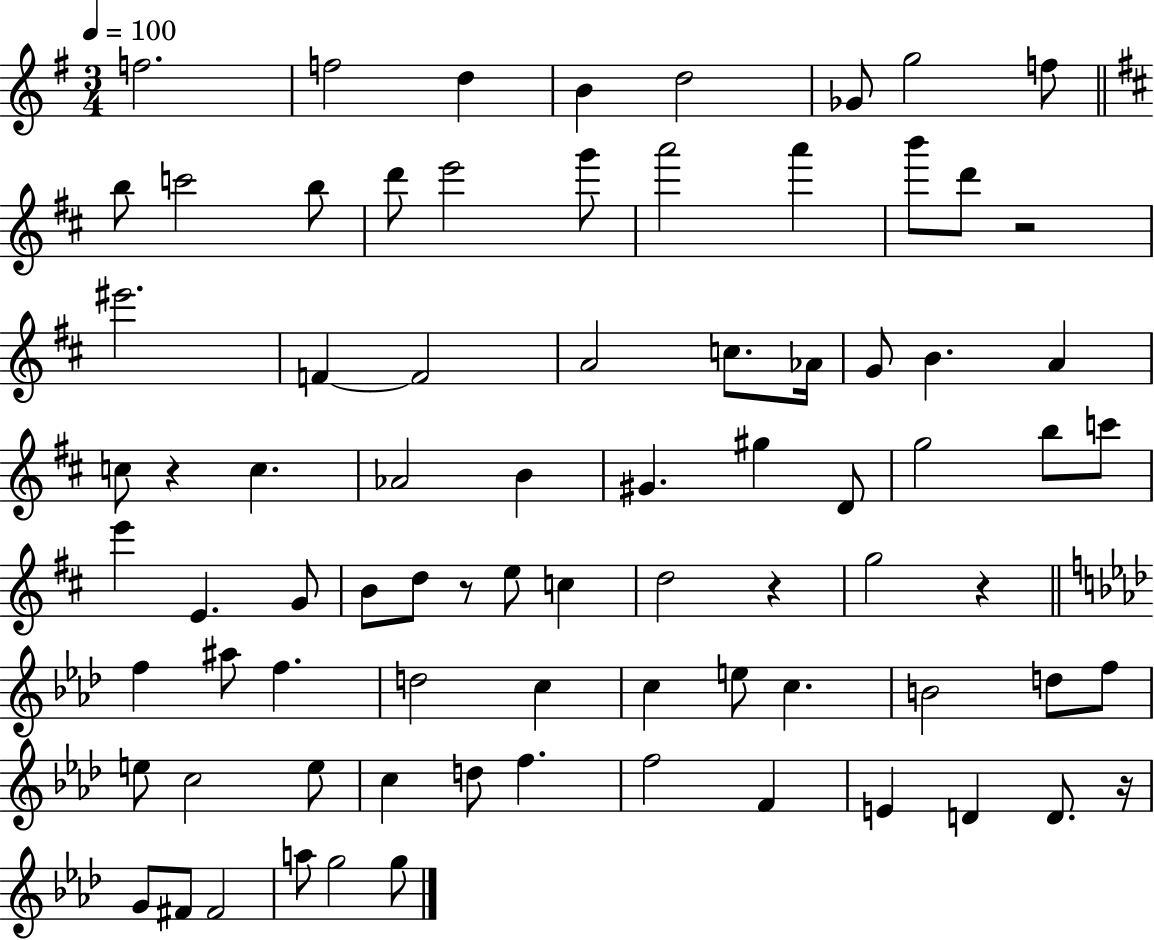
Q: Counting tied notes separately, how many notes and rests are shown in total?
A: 80